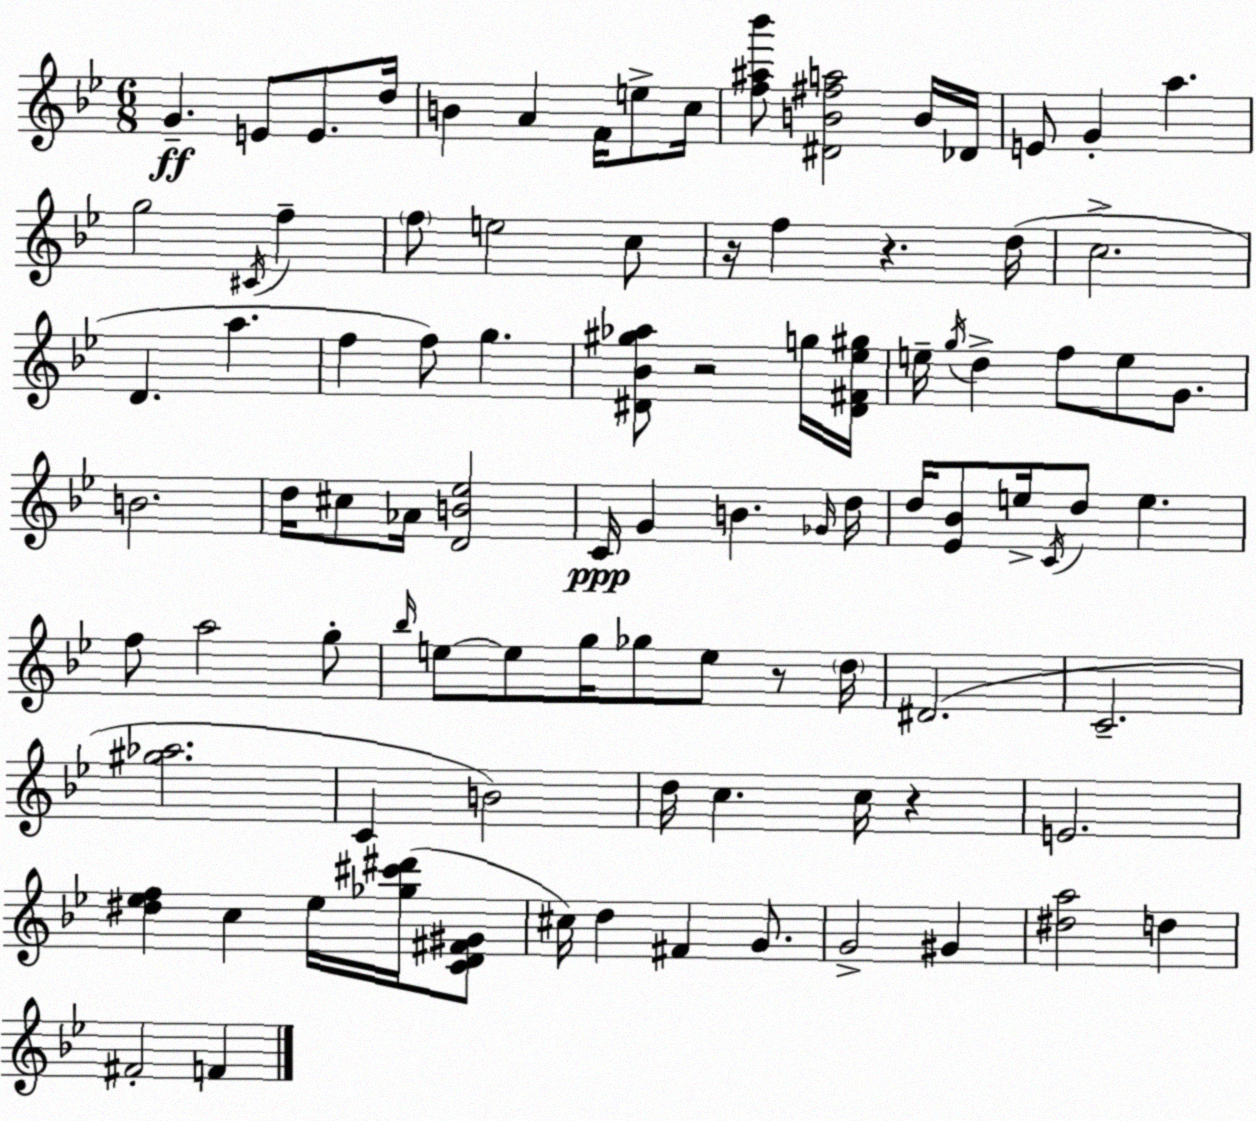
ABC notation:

X:1
T:
M:6/8
L:1/8
K:Gm
!ff!!tenuto!G3 =E =E3/2 d/2 | =B2 A2 F/2 !accent!=e c/2 | [f^ab'] [^D=B^f=a]4 =B/2 _D/2 | =E .G2 a3 |
g4 {/^C/2} !tenuto!f2 | f =e4 c | z/2 f2 z3 (d/2 | !accent!c6 |
D3 a3 | f2 f) g3 | [^DB^g_a] z4 =g/2 [^D^Fe^g]/2 | !tenuto!=e/2 {/g/2} !accent!d2 f =e G3/2 |
=B6 | d/2 ^c _A/2 [D=Be]4 | !ppp!C/2 G2 =B3 {_G/2} d/2 | d/2 [EB] !accent!=e/2 {/C/2} d =e3 |
f a4 .g | {b/2} =e- =e g/2 _g =e z d/2 | (^D6 | !tenuto!C6 |
[^g_a]6 | C2 =B4) | d/2 c3 c/2 z2 | =E6 |
[^def]2 c2 e/2 ([_g^c'^d']/2 [=C=D^F^G] | ^c/2) d2 ^F2 G3/2 | !accent!G4 ^G2 | [^da]4 =d2 |
.^F4 =F2 |]